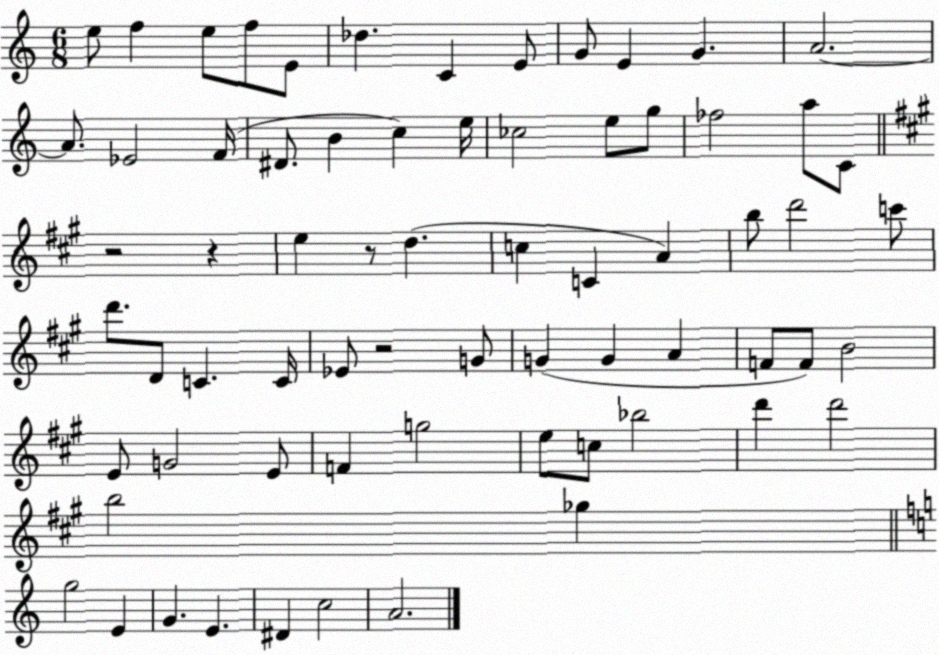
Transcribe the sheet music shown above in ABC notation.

X:1
T:
M:6/8
L:1/8
K:C
e f2 e f E | _d3 C2 E | G E2 G3 | A6- |
A3/2 _E4 (F/2 | ^D3/2 B2 c2) e/2 | _c4 e g | _f4 a C ||
K:A
z4 z2 | e2 z (d3 | =c2 =C2 A2) | b d'4 =c' |
d'3/2 D =C3 =C/2 | _E z4 =G | (=G2 =G2 A2 | =F =F) B4 |
E =G4 E | =F2 =g4 | e =c _b4 | d'2 d'4 |
b4 _g2 ||
K:Am
g4 E2 | G3 E3 | ^D2 c4 | A6 |]